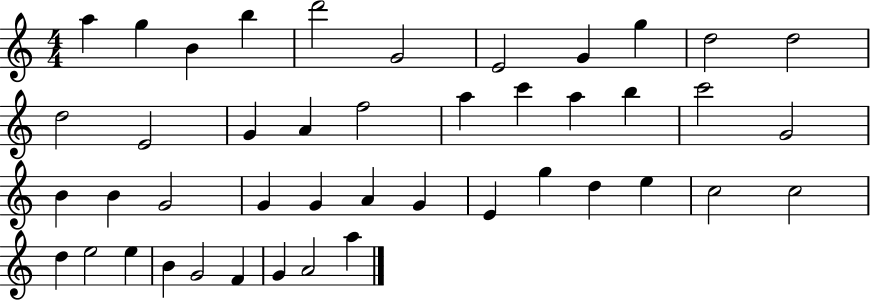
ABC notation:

X:1
T:
M:4/4
L:1/8
K:C
a2 g2 B2 b2 | d'4 G4 | E4 G2 g2 | d4 d4 |
d4 E4 | G2 A2 f4 | a2 c'2 a2 b2 | c'4 G4 |
B2 B2 G4 | G2 G2 A2 G2 | E2 g2 d2 e2 | c4 c4 |
d2 e4 e2 | B2 G4 F2 | G2 A4 a2 |]